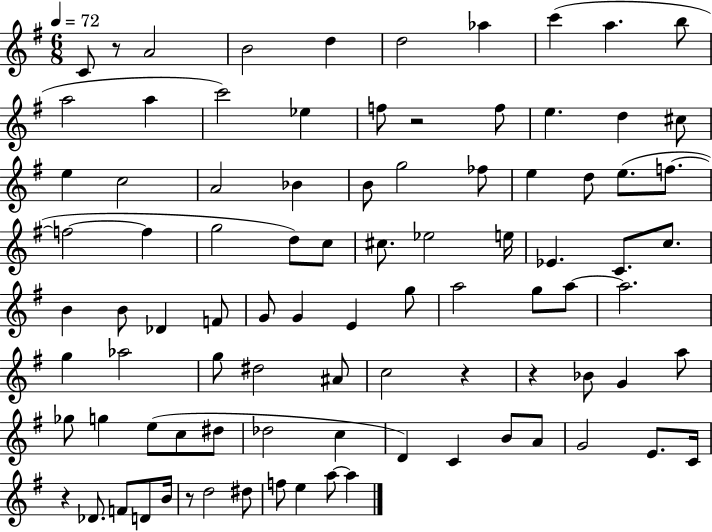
{
  \clef treble
  \numericTimeSignature
  \time 6/8
  \key g \major
  \tempo 4 = 72
  c'8 r8 a'2 | b'2 d''4 | d''2 aes''4 | c'''4( a''4. b''8 | \break a''2 a''4 | c'''2) ees''4 | f''8 r2 f''8 | e''4. d''4 cis''8 | \break e''4 c''2 | a'2 bes'4 | b'8 g''2 fes''8 | e''4 d''8 e''8.( f''8.~ | \break f''2~ f''4 | g''2 d''8) c''8 | cis''8. ees''2 e''16 | ees'4. c'8. c''8. | \break b'4 b'8 des'4 f'8 | g'8 g'4 e'4 g''8 | a''2 g''8 a''8~ | a''2. | \break g''4 aes''2 | g''8 dis''2 ais'8 | c''2 r4 | r4 bes'8 g'4 a''8 | \break ges''8 g''4 e''8( c''8 dis''8 | des''2 c''4 | d'4) c'4 b'8 a'8 | g'2 e'8. c'16 | \break r4 des'8. f'8 d'8 b'16 | r8 d''2 dis''8 | f''8 e''4 a''8~ a''4 | \bar "|."
}